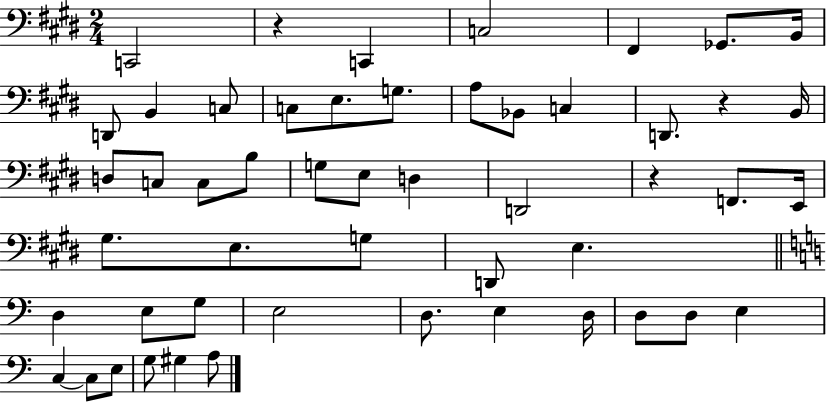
{
  \clef bass
  \numericTimeSignature
  \time 2/4
  \key e \major
  c,2 | r4 c,4 | c2 | fis,4 ges,8. b,16 | \break d,8 b,4 c8 | c8 e8. g8. | a8 bes,8 c4 | d,8. r4 b,16 | \break d8 c8 c8 b8 | g8 e8 d4 | d,2 | r4 f,8. e,16 | \break gis8. e8. g8 | d,8 e4. | \bar "||" \break \key c \major d4 e8 g8 | e2 | d8. e4 d16 | d8 d8 e4 | \break c4~ c8 e8 | g8 gis4 a8 | \bar "|."
}